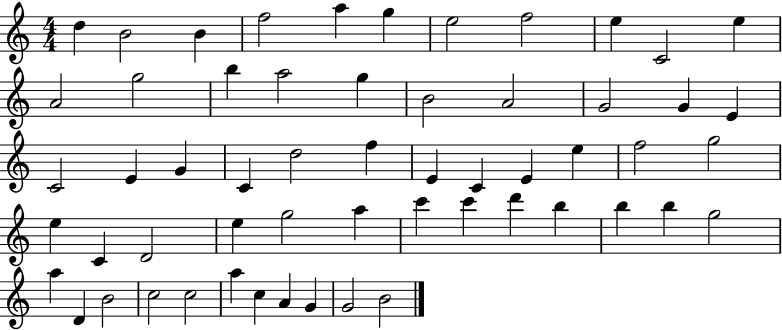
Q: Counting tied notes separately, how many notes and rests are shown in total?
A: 57